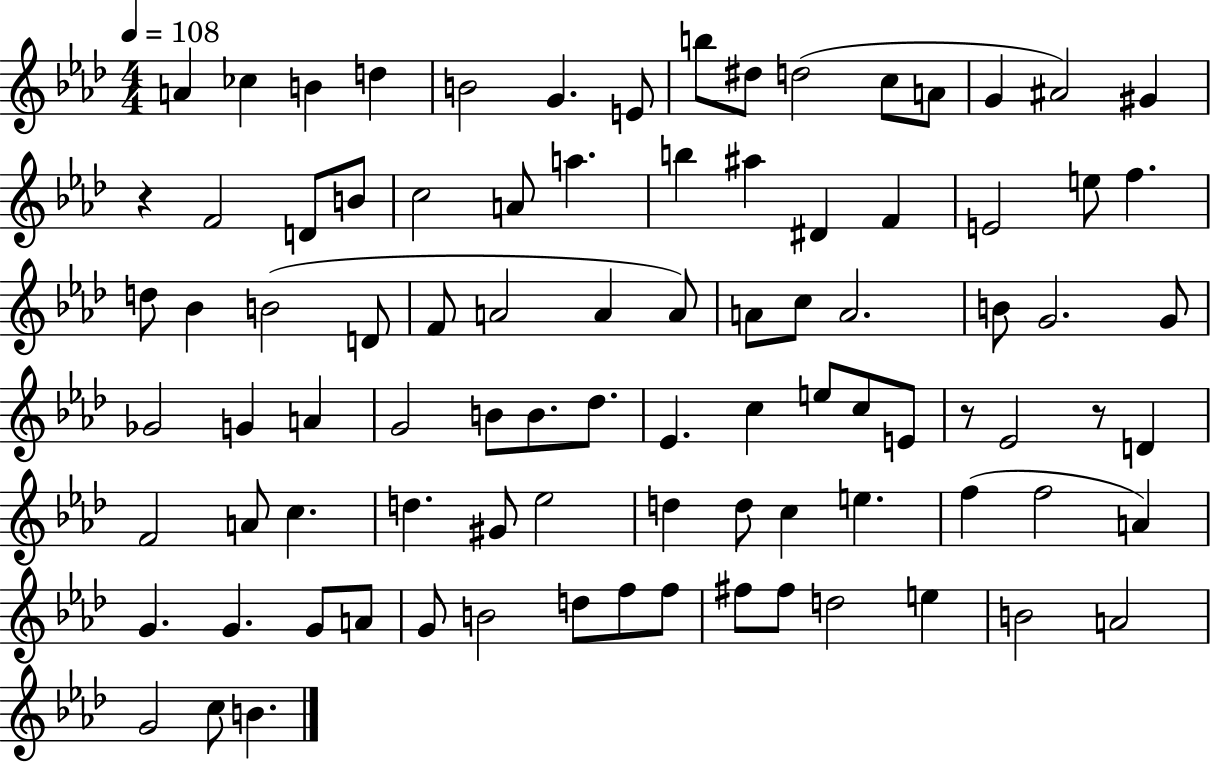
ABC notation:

X:1
T:
M:4/4
L:1/8
Q:1/4=108
K:Ab
=A2 _c2 =B2 =d2 | =B4 G3 =E | =b ^d (=d4 c =A | G2 ^A4) ^G2 |
z2 F4 =D =B | c4 =A =a3 | =b2 ^a2 ^D2 F2 | =E4 =e f3 |
=d B2 (=B4 =D | F =A4 =A2 =A) | =A c =A6 | =B G6 G |
_G4 =G2 =A2 | G4 =B =B3/2 d3/2 | E3 c2 =e c =E | z E4 z =D2 |
F4 =A c3 | =d3 ^G e4 | =d2 =d c2 =e3 | (f2 f4 =A2) |
G3 G3 G =A | G =B4 =d f f | ^f ^f =d4 =e2 | =B4 =A4 |
G4 c =B3 |]